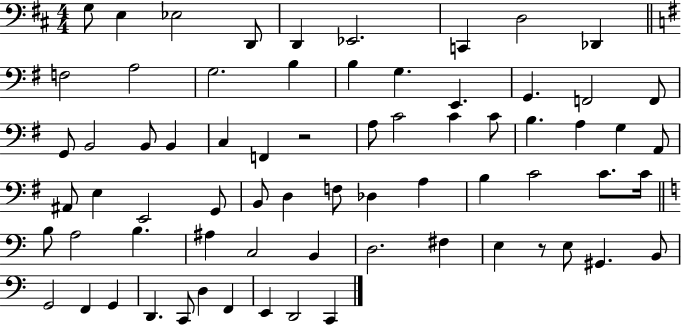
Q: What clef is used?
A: bass